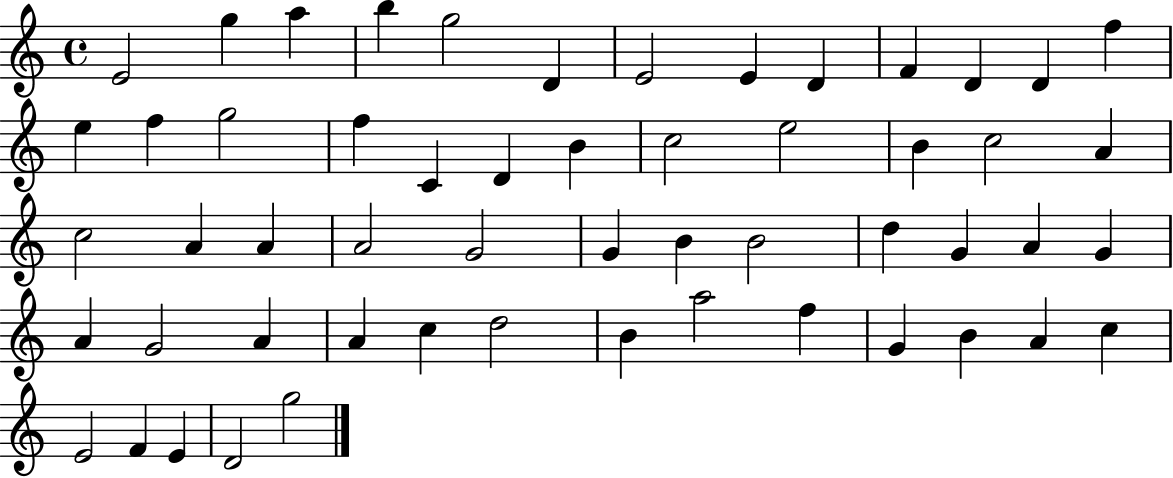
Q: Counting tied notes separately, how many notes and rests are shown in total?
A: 55